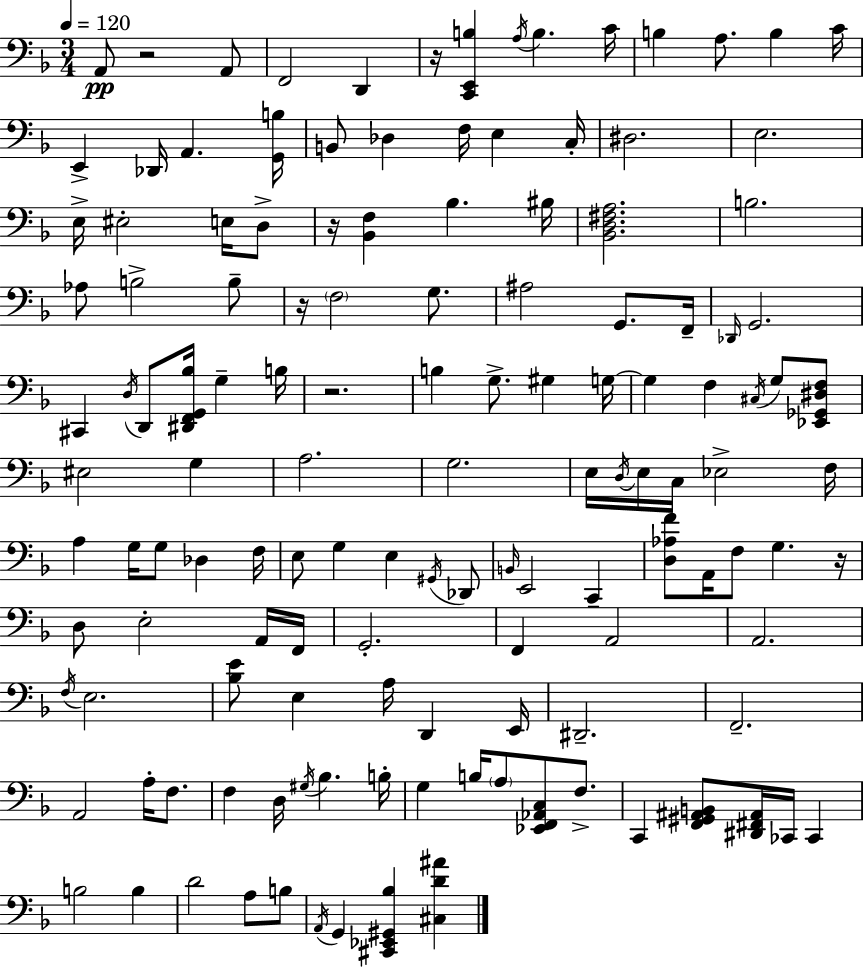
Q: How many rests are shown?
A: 6